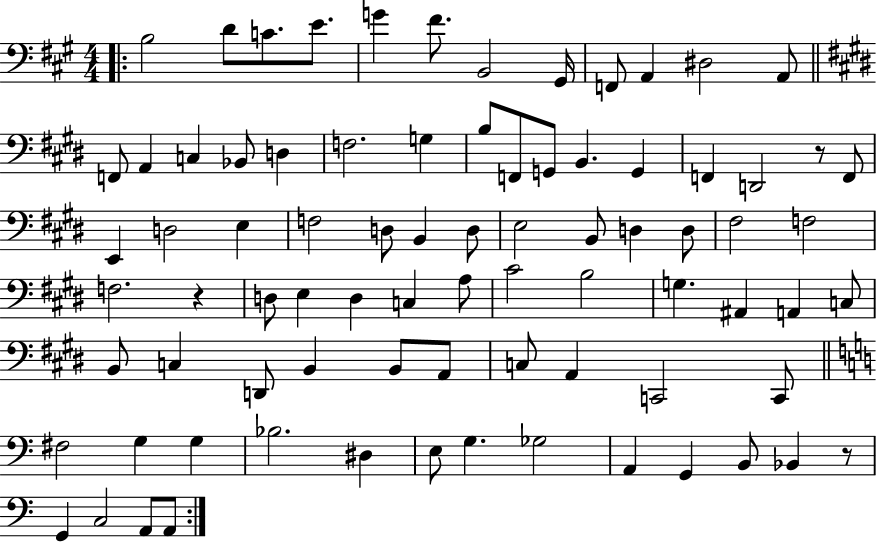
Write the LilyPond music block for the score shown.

{
  \clef bass
  \numericTimeSignature
  \time 4/4
  \key a \major
  \repeat volta 2 { \bar ".|:" b2 d'8 c'8. e'8. | g'4 fis'8. b,2 gis,16 | f,8 a,4 dis2 a,8 | \bar "||" \break \key e \major f,8 a,4 c4 bes,8 d4 | f2. g4 | b8 f,8 g,8 b,4. g,4 | f,4 d,2 r8 f,8 | \break e,4 d2 e4 | f2 d8 b,4 d8 | e2 b,8 d4 d8 | fis2 f2 | \break f2. r4 | d8 e4 d4 c4 a8 | cis'2 b2 | g4. ais,4 a,4 c8 | \break b,8 c4 d,8 b,4 b,8 a,8 | c8 a,4 c,2 c,8 | \bar "||" \break \key a \minor fis2 g4 g4 | bes2. dis4 | e8 g4. ges2 | a,4 g,4 b,8 bes,4 r8 | \break g,4 c2 a,8 a,8 | }
}